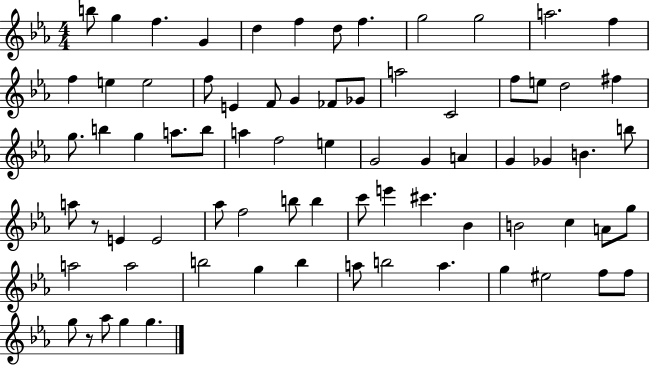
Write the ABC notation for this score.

X:1
T:
M:4/4
L:1/8
K:Eb
=b g2 f3 G2 | d2 f2 d f3 | g4 g4 | =a6 f2 |
f2 =e2 =e4 | f =E2 F G2 _F _G | =a4 C4 | f =e d4 ^f2 |
g3/2 =b2 g2 =a3/2 =b | =a2 f4 =e2 | G4 G2 =A2 | G2 _G2 =B3 =b |
=a z =E2 =E4 | a f4 =b =b2 | c' =e'2 ^c'3 B2 | =B4 c2 =A g |
=a4 =a4 | =b4 g2 =b2 | =a =b4 =a3 | g2 ^e4 f f |
g z a g2 g3 |]